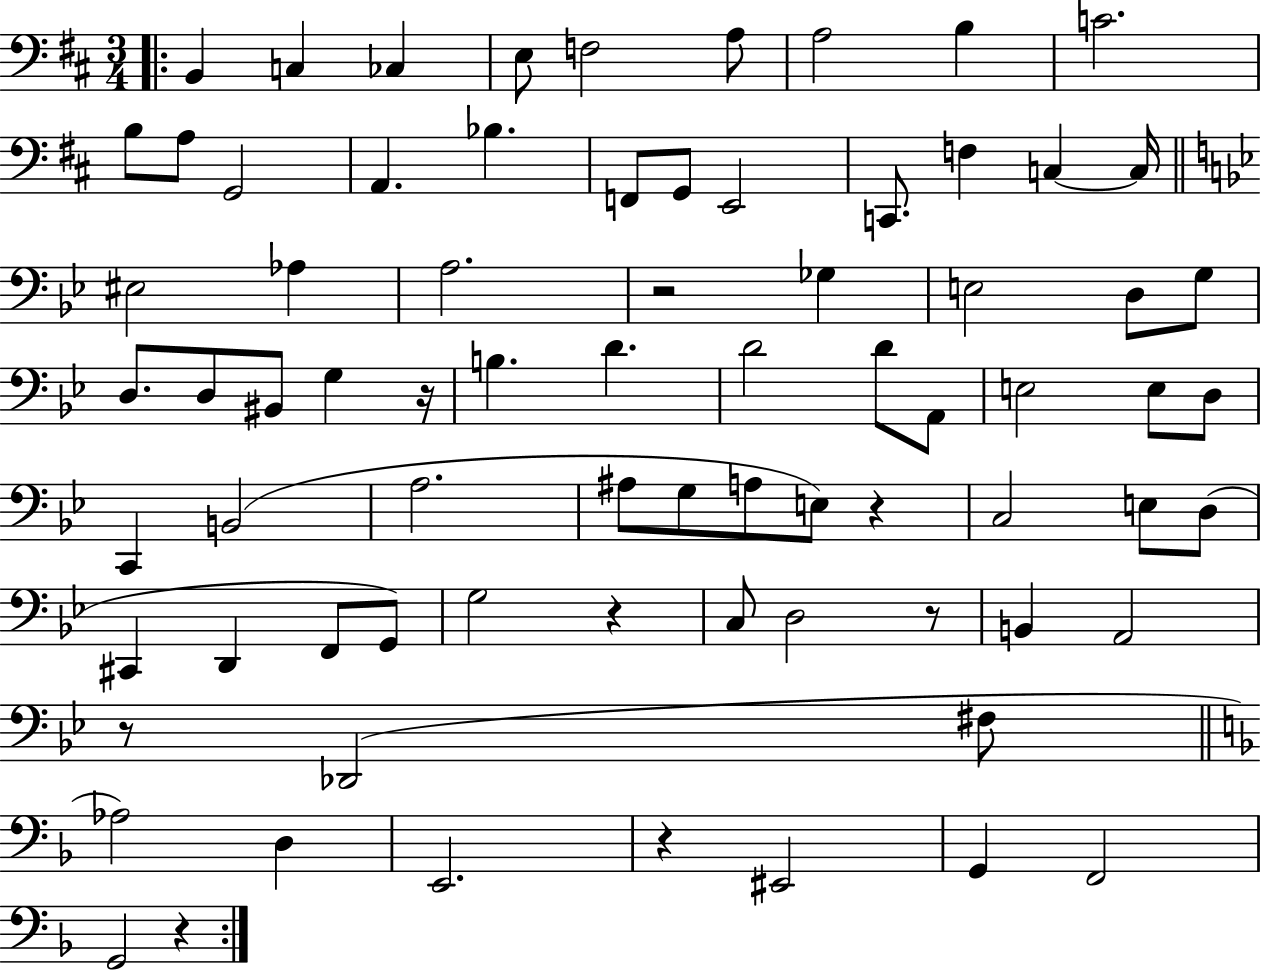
X:1
T:
M:3/4
L:1/8
K:D clef=bass
|: B,,2 =C,2 _C,2 | E, =F,4 A, | A,4 B,2 | =C6 |
B, A, G,,4 | A,,3 _B,3 | =F,, G,, E,,4 | =C,,3/2 =F,2 =C,2- =C,/2 ||
K:Gm clef=bass
^E,4 _A,2 | A,6 | z4 _G,2 | =E,4 D, G, |
D,3/2 D, ^B,, G,2 z/2 | =B,3 D3 | D4 D A,, | =E,4 =E, D, |
C,,2 (=B,,4 | A,6 | ^A, G, =A, =E,) z2 | C,4 =E, (D, |
^C,,2 D,,2 F,, G,,) | G,4 z2 | C, D,4 z | =B,,2 A,,4 |
z (_D,,4 ^F, ||
K:F clef=bass
_A,4) D,2 | E,,6 | z2 ^E,,4 | G,,2 F,,4 |
G,,4 z2 :|